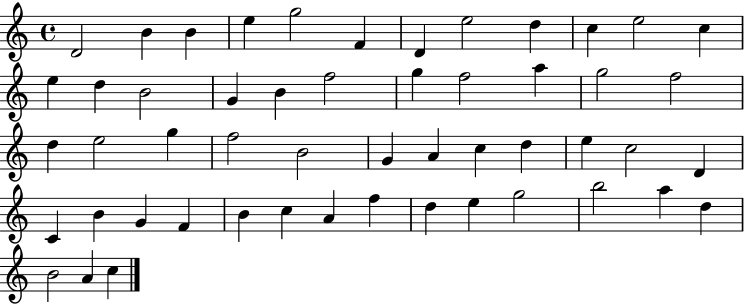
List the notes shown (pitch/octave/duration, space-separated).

D4/h B4/q B4/q E5/q G5/h F4/q D4/q E5/h D5/q C5/q E5/h C5/q E5/q D5/q B4/h G4/q B4/q F5/h G5/q F5/h A5/q G5/h F5/h D5/q E5/h G5/q F5/h B4/h G4/q A4/q C5/q D5/q E5/q C5/h D4/q C4/q B4/q G4/q F4/q B4/q C5/q A4/q F5/q D5/q E5/q G5/h B5/h A5/q D5/q B4/h A4/q C5/q